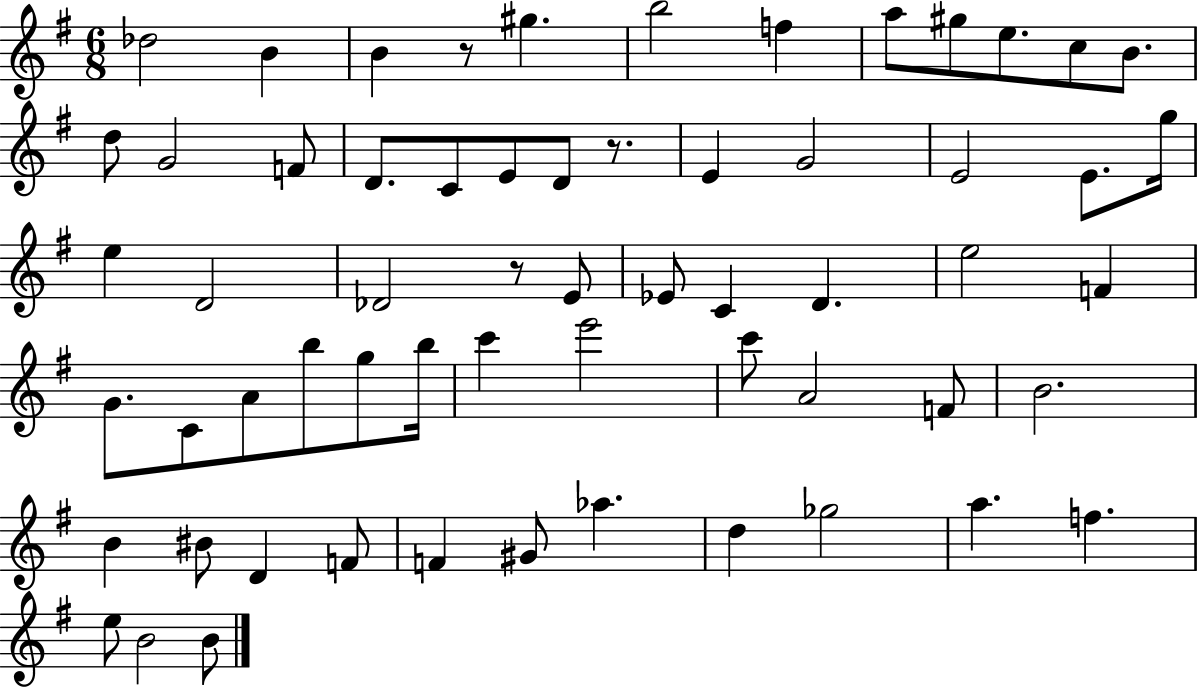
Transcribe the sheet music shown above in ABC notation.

X:1
T:
M:6/8
L:1/8
K:G
_d4 B2 | B2 z ^g3 | b4 =f2 | a ^g e3/2 c B3/2 |
d G4 =F | D3/2 C E D z3/2 | E2 G4 | E4 E3/2 g/2 |
e2 D4 | _D4 z E | _E C2 D3 | e4 =F2 |
G3/2 C A b g b/2 | c'2 e'4 | c' A4 =F | B6 |
B2 ^B D2 =F | =F2 ^G _a3 | d2 _g4 | a3 =f3 |
e B4 B |]